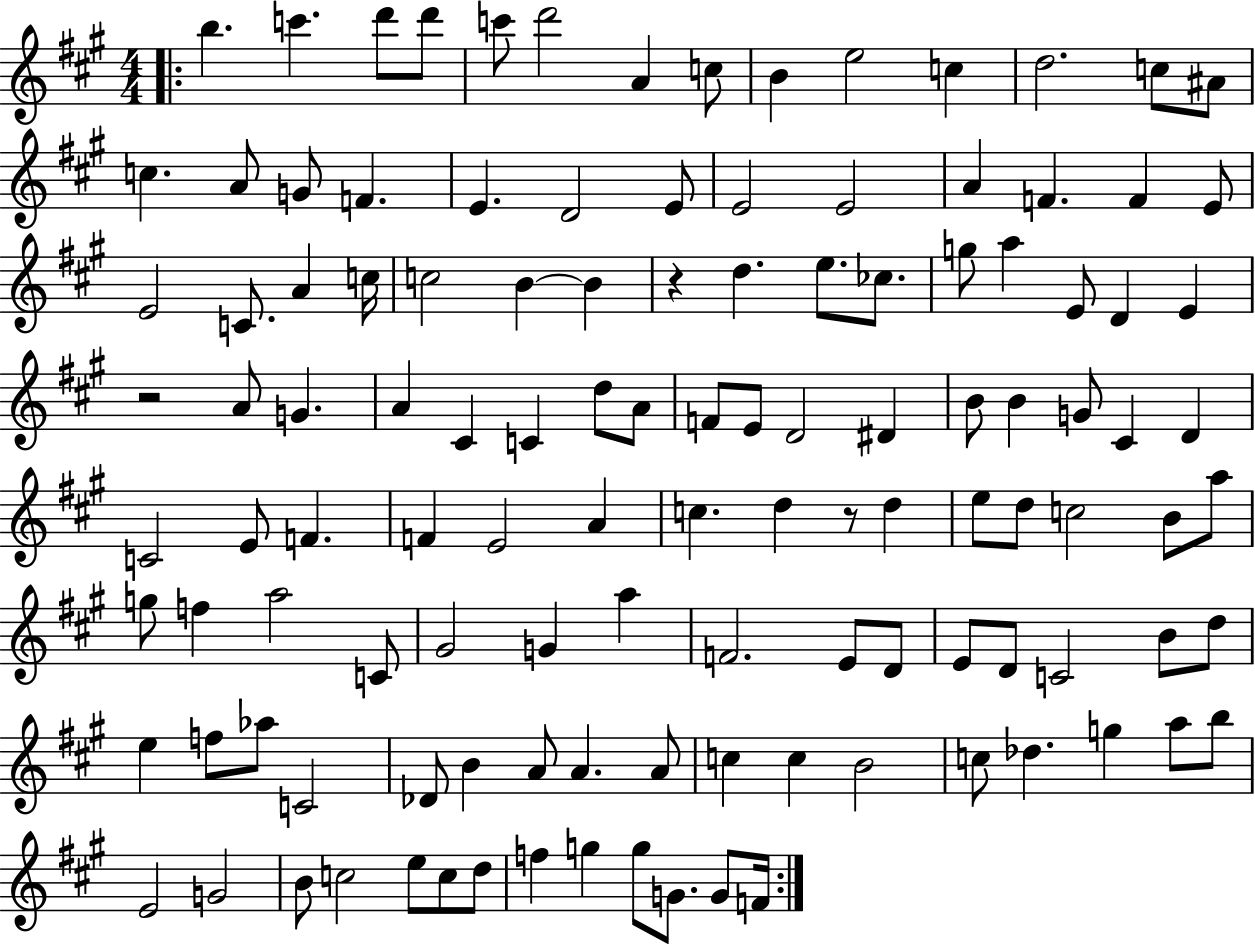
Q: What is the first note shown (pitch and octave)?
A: B5